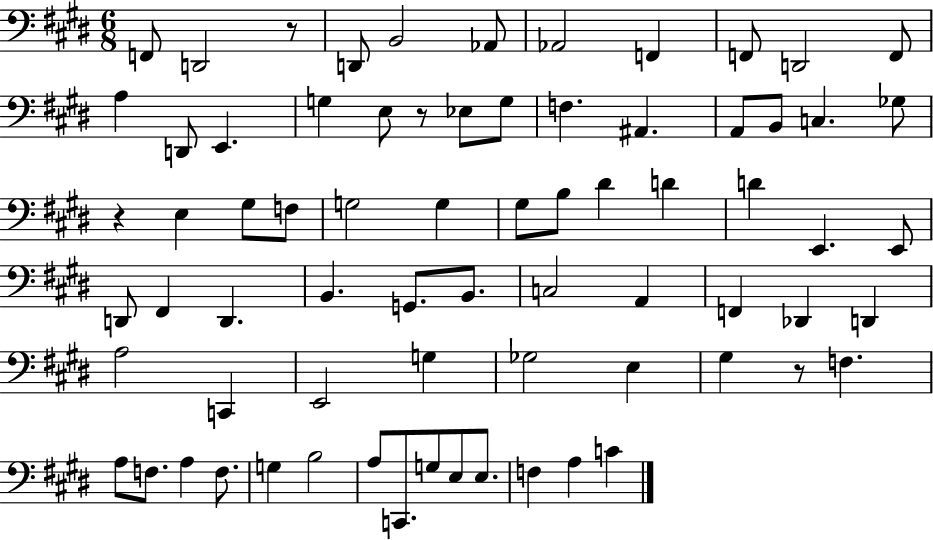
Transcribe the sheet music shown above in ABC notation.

X:1
T:
M:6/8
L:1/8
K:E clef=bass
=F,, =D,,4 z | =D,, B,,4 _A,, | _A,,4 =F,,2 | =F,, =D,,4 =F,, |
A,2 =D,, E,,3 | =G,2 E, z _E, =G, | =F,3 ^A,,3 | A,, B,, =C,3 _G, |
z2 E,2 G, =F, | =G,4 =G,2 | G, B, D2 =D2 | =D2 E,,3 E,, |
=D,, F,,2 =D,,3 | B,,3 =G,,3/2 B,,3/2 | =C,4 A,,2 | =F,,2 _D,,2 =D,,2 |
A,4 =C,,2 | E,,4 =G,2 | _G,4 E,2 | G,2 z =F,3 |
A, =F,3/2 A,2 =F,3/2 | =G,2 B,4 | A, =C,,3/2 =G, E, E,3/2 | =F,2 A,2 =C2 |]